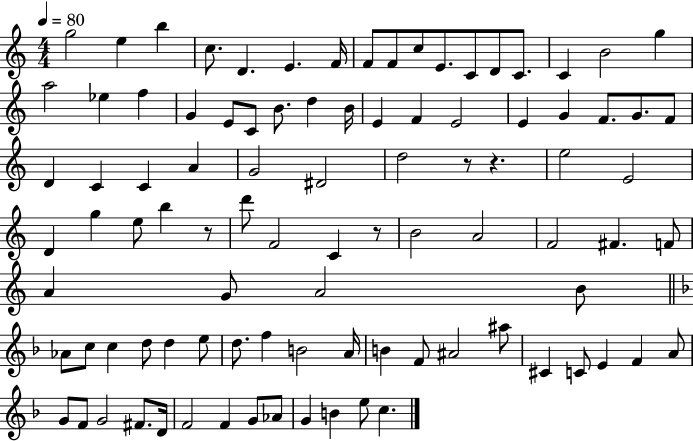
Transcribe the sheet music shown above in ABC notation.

X:1
T:
M:4/4
L:1/8
Q:1/4=80
K:C
g4 e2 b2 | c3/2 D3 E3 F/2 | F F c E3/2 C D C3/2 | C2 B4 g2 |
a4 _e2 f2 | G2 E C B3/2 d2 B/2 | E2 F2 E4 | E2 G2 F3/2 G3/2 F |
D2 C2 C2 A2 | G4 ^D4 | d4 z z3 | e4 E4 |
D2 g2 e b2 z | d' F4 C2 z | B4 A4 | F4 ^F3 =F |
A2 G A4 B ||
K:F
_A c c2 d d2 e | d3/2 f2 =B4 A/2 | =B2 F ^A4 ^a | ^C2 =C E2 F2 A |
G F G4 ^F3/2 D/2 | F4 F2 G _A | G2 =B2 e c3 |]